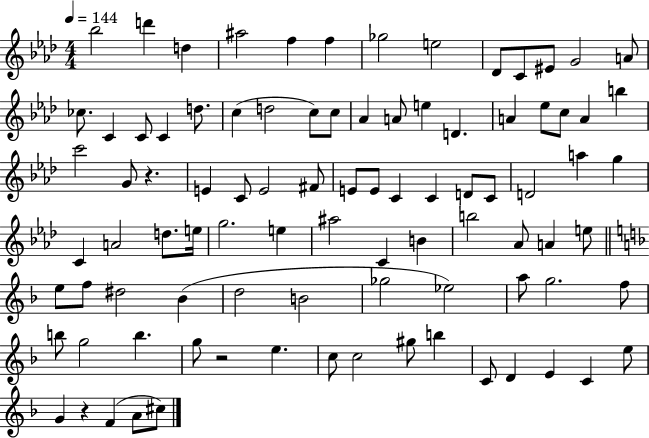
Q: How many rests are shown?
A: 3